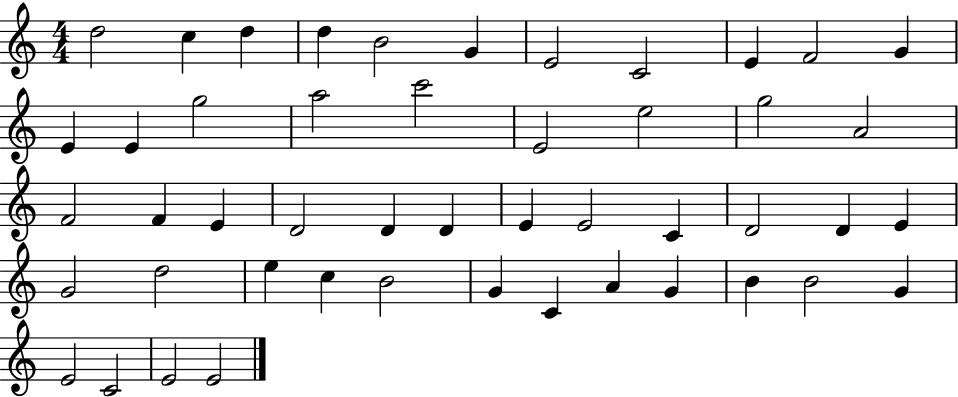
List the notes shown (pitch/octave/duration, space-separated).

D5/h C5/q D5/q D5/q B4/h G4/q E4/h C4/h E4/q F4/h G4/q E4/q E4/q G5/h A5/h C6/h E4/h E5/h G5/h A4/h F4/h F4/q E4/q D4/h D4/q D4/q E4/q E4/h C4/q D4/h D4/q E4/q G4/h D5/h E5/q C5/q B4/h G4/q C4/q A4/q G4/q B4/q B4/h G4/q E4/h C4/h E4/h E4/h